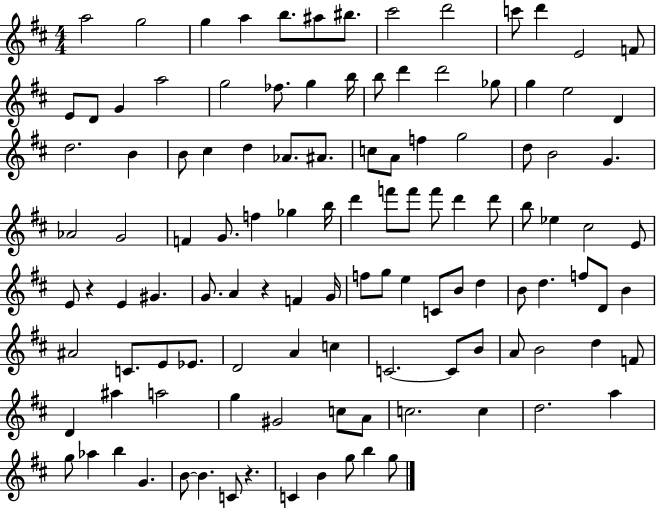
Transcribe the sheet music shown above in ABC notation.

X:1
T:
M:4/4
L:1/8
K:D
a4 g4 | g2 a2 b3/2 ^a ^b3/2 | c'4 d'4 | =c' d'2 E4 =F |
E D G2 a4 | g4 _f3/2 g2 b/2 | b d'2 d'4 _g | g2 e4 D2 |
d6 B2 | B c2 d2 _A3/2 ^A3/2 | =c A =f2 g4 | d B4 G3 |
_A4 G4 | =F2 G3/2 =f2 _g2 b/2 | d'2 =f' =f' =f' d'2 d' | b _e2 c4 =E |
E z2 E2 ^G3 | G3/2 A2 z2 =F2 G/2 | =f g e2 =C B d2 | B d3 =f D B2 |
^A4 =C3/2 E _E3/2 | D4 A2 =c2 | =C6- =C B | A B4 d2 =F |
D2 ^a2 =a4 | g2 ^G4 =c A | =c6 =c2 | d6 a2 |
g _a2 b2 G3 | B- B3 =C z3 | =C2 B2 g b2 g |]